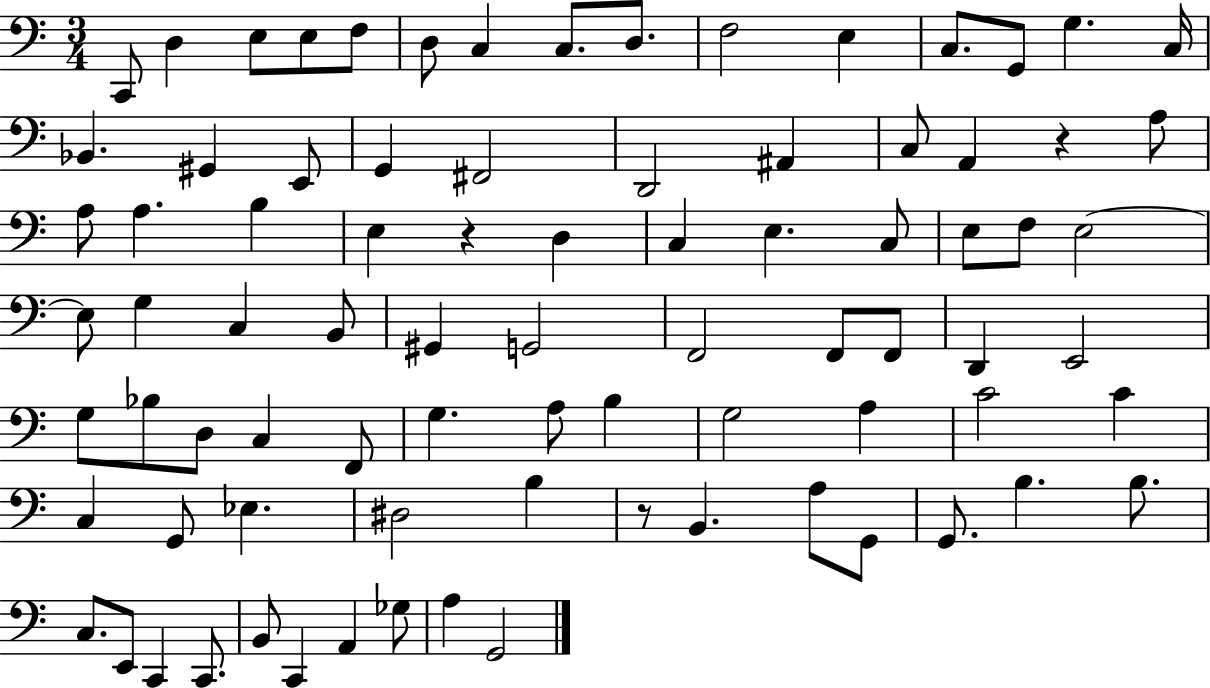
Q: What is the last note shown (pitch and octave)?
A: G2